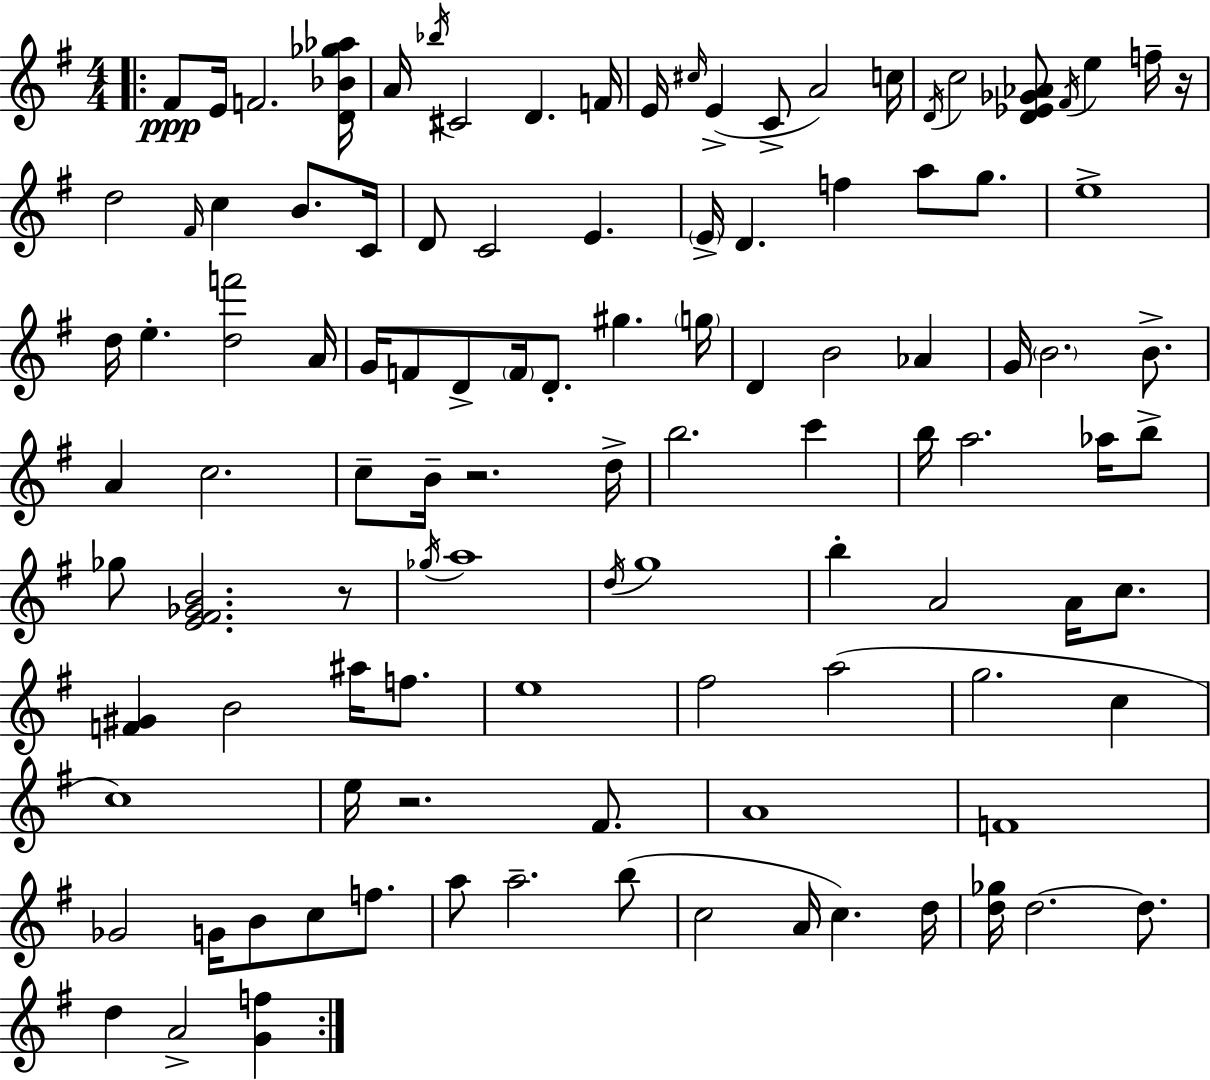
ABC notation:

X:1
T:
M:4/4
L:1/8
K:G
|: !ppp!F E/2 =F6 [D_B_g_a]/2 | A/2 {/_b/2} ^C4 D3 =F/2 | E/2 {^c/2} (!accent!E2 !accent!=C A4) =c/2 | {/D/2} c4 [D_E_G_A] {/F/2} =e2 !tenuto!=f/2 z/2 |
d4 {F/2} c2 B3/2 C/2 | D C4 E3 | !accent!E/2 D3 =f2 a g3/2 | !accent!e8 |
d/2 .e3 [d=f']4 A/2 | G/2 =F !accent!D =F/2 .D3/2 ^g3 =g/2 | D2 B4 _A2 | G/2 B6 !accent!B3/2 |
A2 c6 | !tenuto!c !tenuto!B/2 z6 !accent!d/2 | b6 c'2 | b/2 a6 _a/2 !accent!b |
_g [EF_GB]6 z | {/_g/2} a8 | {/d/2} g8 | .b2 A4 A/2 c3/2 |
[=F^G]2 B4 ^a/2 =f3/2 | e8 | f4 (a4 | g6 c2 |
c8) | e/2 z6 F3/2 | A8 | =F8 |
_G4 =G/2 B c =f3/2 | a !tenuto!a6 (b | c4 A/2 c3) d/2 | [d_g]/2 d6- d3/2 |
d2 !accent!A4 [G=f]2 :|